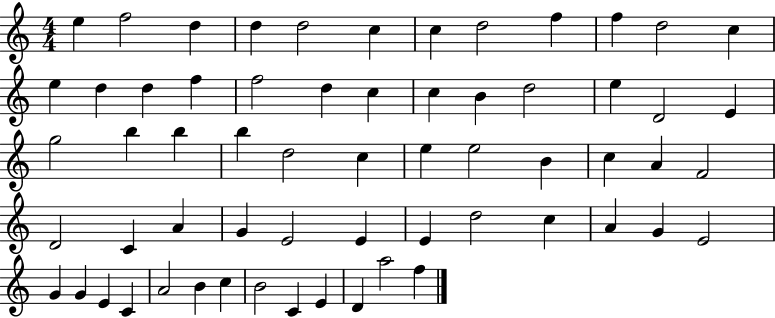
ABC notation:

X:1
T:
M:4/4
L:1/8
K:C
e2 f4 d2 | d2 d4 c2 | c2 d4 f2 | f2 d4 c2 |
e2 d2 d2 f2 | f4 d2 c2 | c2 B2 d4 | e2 D4 E2 |
g4 b2 b2 | b2 d4 c2 | e2 e4 B2 | c2 A2 F4 |
D4 C2 A2 | G2 E4 E2 | E2 d4 c2 | A2 G2 E4 |
G2 G2 E2 C2 | A4 B2 c2 | B4 C2 E2 | D2 a4 f2 |]